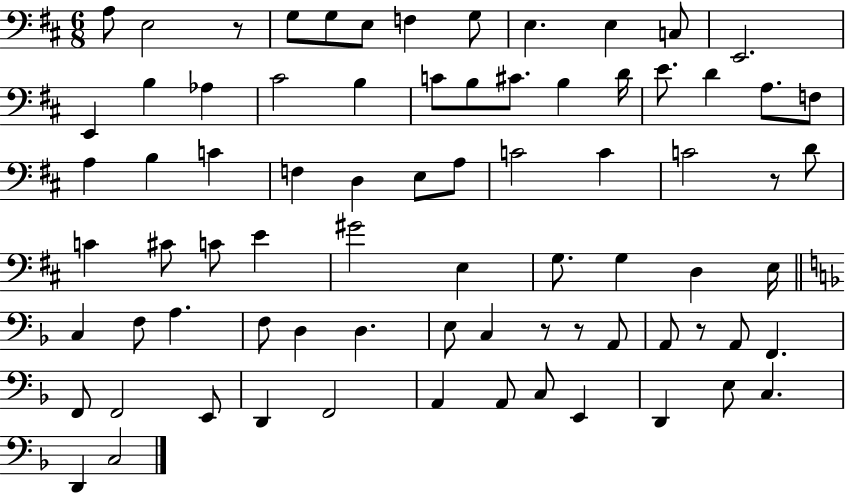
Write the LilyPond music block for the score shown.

{
  \clef bass
  \numericTimeSignature
  \time 6/8
  \key d \major
  a8 e2 r8 | g8 g8 e8 f4 g8 | e4. e4 c8 | e,2. | \break e,4 b4 aes4 | cis'2 b4 | c'8 b8 cis'8. b4 d'16 | e'8. d'4 a8. f8 | \break a4 b4 c'4 | f4 d4 e8 a8 | c'2 c'4 | c'2 r8 d'8 | \break c'4 cis'8 c'8 e'4 | gis'2 e4 | g8. g4 d4 e16 | \bar "||" \break \key f \major c4 f8 a4. | f8 d4 d4. | e8 c4 r8 r8 a,8 | a,8 r8 a,8 f,4. | \break f,8 f,2 e,8 | d,4 f,2 | a,4 a,8 c8 e,4 | d,4 e8 c4. | \break d,4 c2 | \bar "|."
}